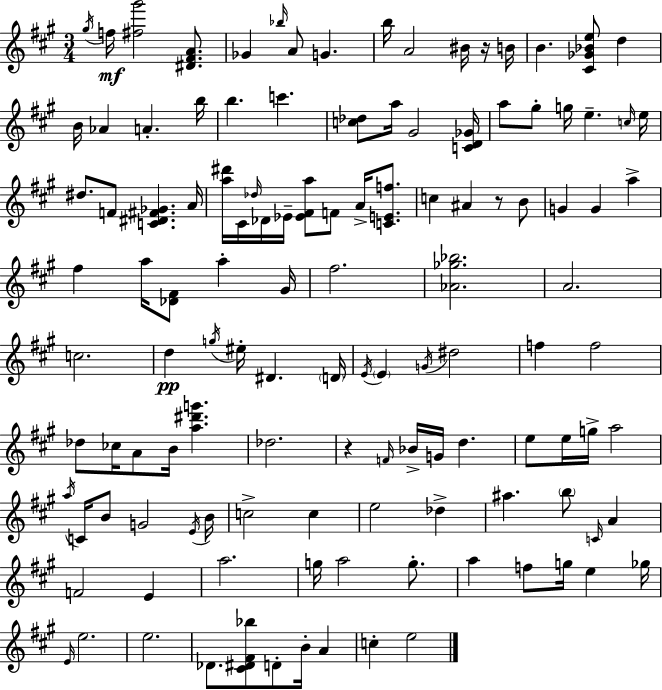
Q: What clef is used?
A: treble